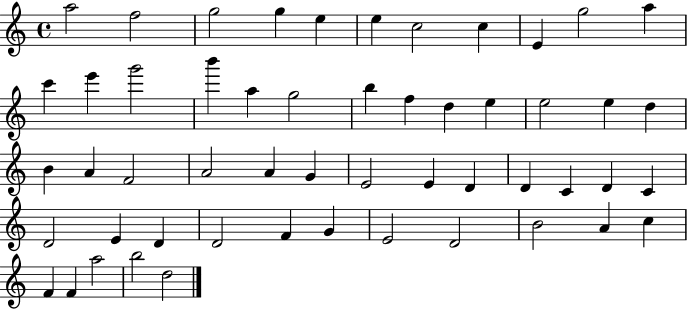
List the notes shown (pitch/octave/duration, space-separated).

A5/h F5/h G5/h G5/q E5/q E5/q C5/h C5/q E4/q G5/h A5/q C6/q E6/q G6/h B6/q A5/q G5/h B5/q F5/q D5/q E5/q E5/h E5/q D5/q B4/q A4/q F4/h A4/h A4/q G4/q E4/h E4/q D4/q D4/q C4/q D4/q C4/q D4/h E4/q D4/q D4/h F4/q G4/q E4/h D4/h B4/h A4/q C5/q F4/q F4/q A5/h B5/h D5/h